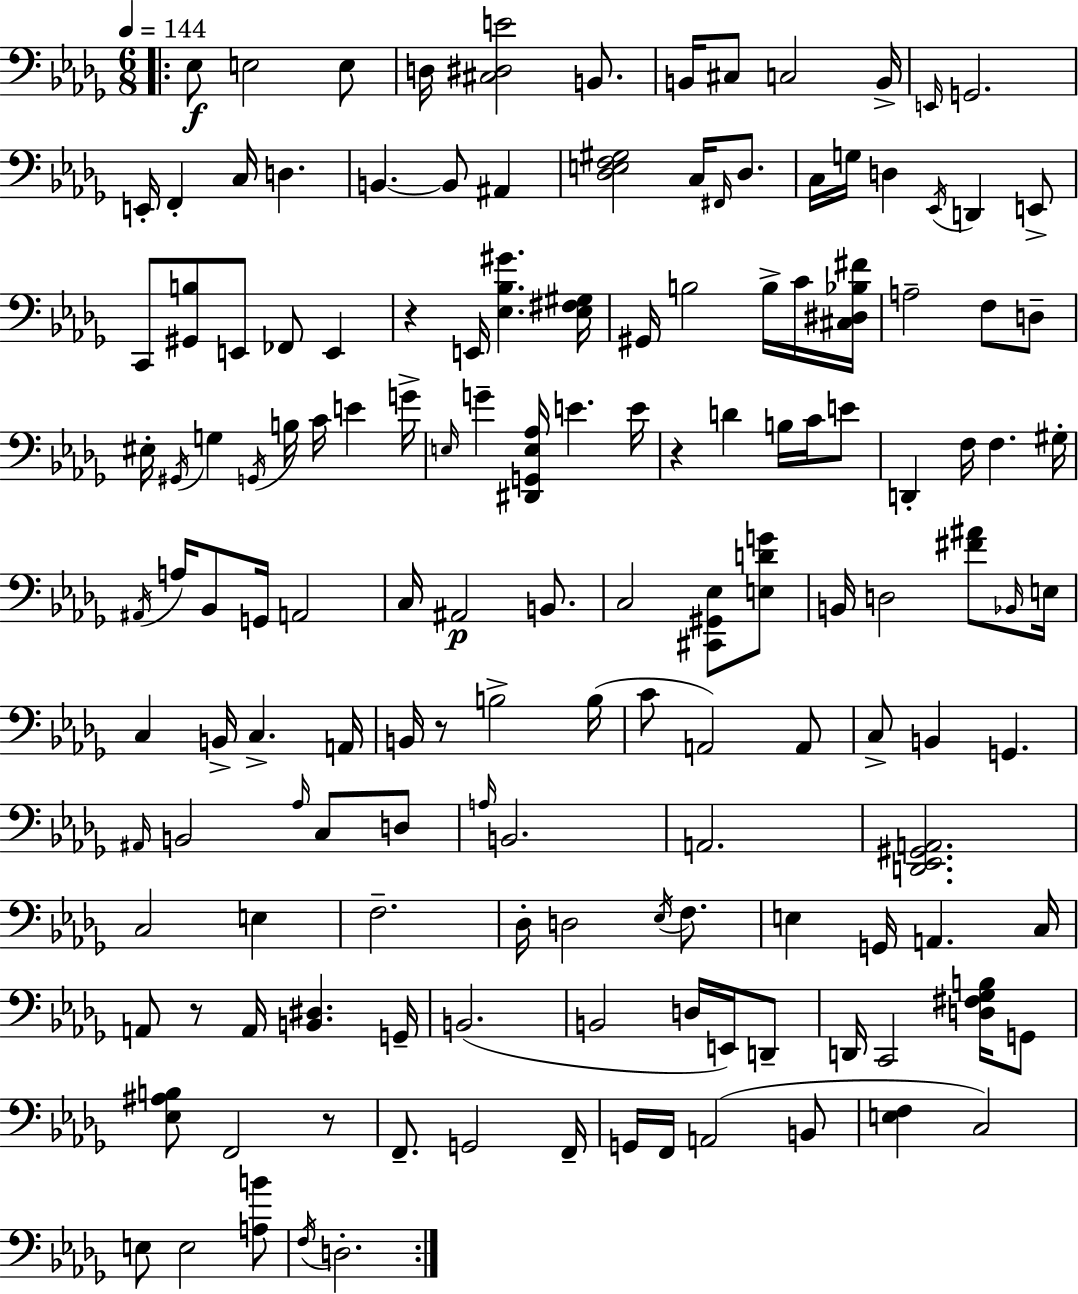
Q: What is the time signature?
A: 6/8